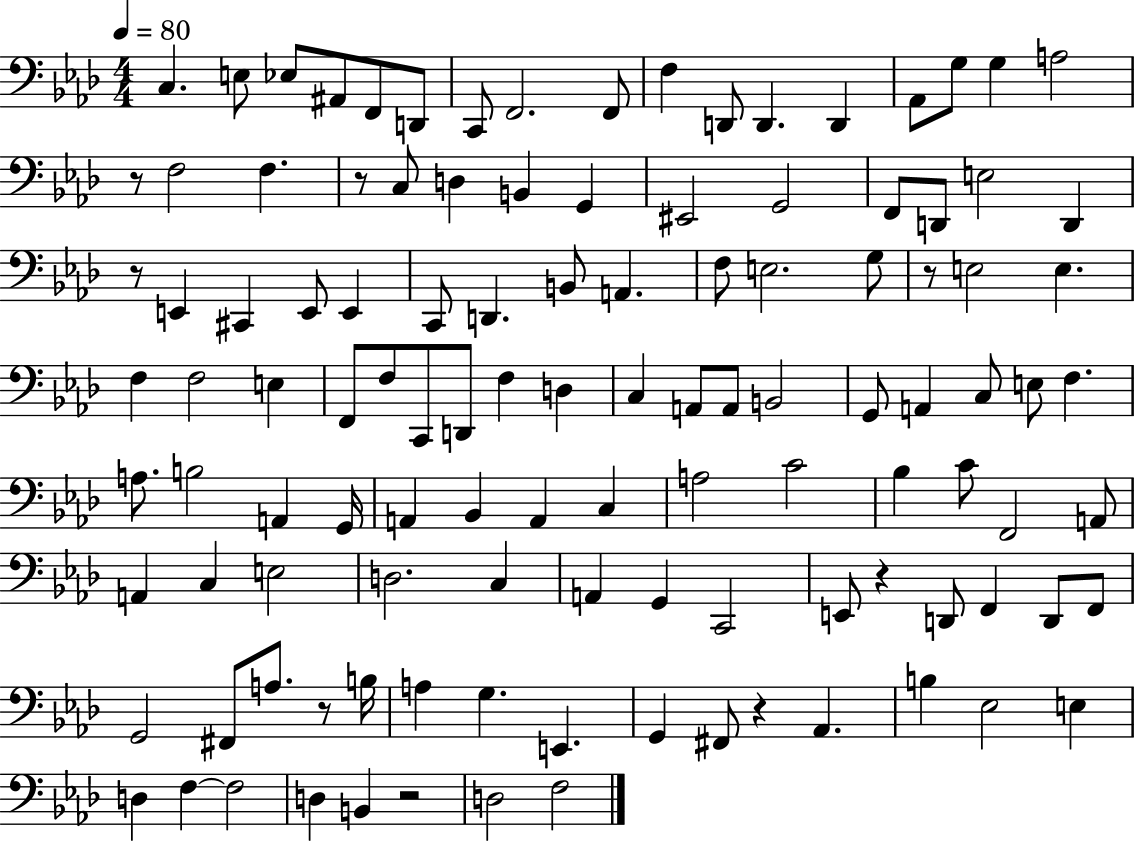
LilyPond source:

{
  \clef bass
  \numericTimeSignature
  \time 4/4
  \key aes \major
  \tempo 4 = 80
  c4. e8 ees8 ais,8 f,8 d,8 | c,8 f,2. f,8 | f4 d,8 d,4. d,4 | aes,8 g8 g4 a2 | \break r8 f2 f4. | r8 c8 d4 b,4 g,4 | eis,2 g,2 | f,8 d,8 e2 d,4 | \break r8 e,4 cis,4 e,8 e,4 | c,8 d,4. b,8 a,4. | f8 e2. g8 | r8 e2 e4. | \break f4 f2 e4 | f,8 f8 c,8 d,8 f4 d4 | c4 a,8 a,8 b,2 | g,8 a,4 c8 e8 f4. | \break a8. b2 a,4 g,16 | a,4 bes,4 a,4 c4 | a2 c'2 | bes4 c'8 f,2 a,8 | \break a,4 c4 e2 | d2. c4 | a,4 g,4 c,2 | e,8 r4 d,8 f,4 d,8 f,8 | \break g,2 fis,8 a8. r8 b16 | a4 g4. e,4. | g,4 fis,8 r4 aes,4. | b4 ees2 e4 | \break d4 f4~ f2 | d4 b,4 r2 | d2 f2 | \bar "|."
}